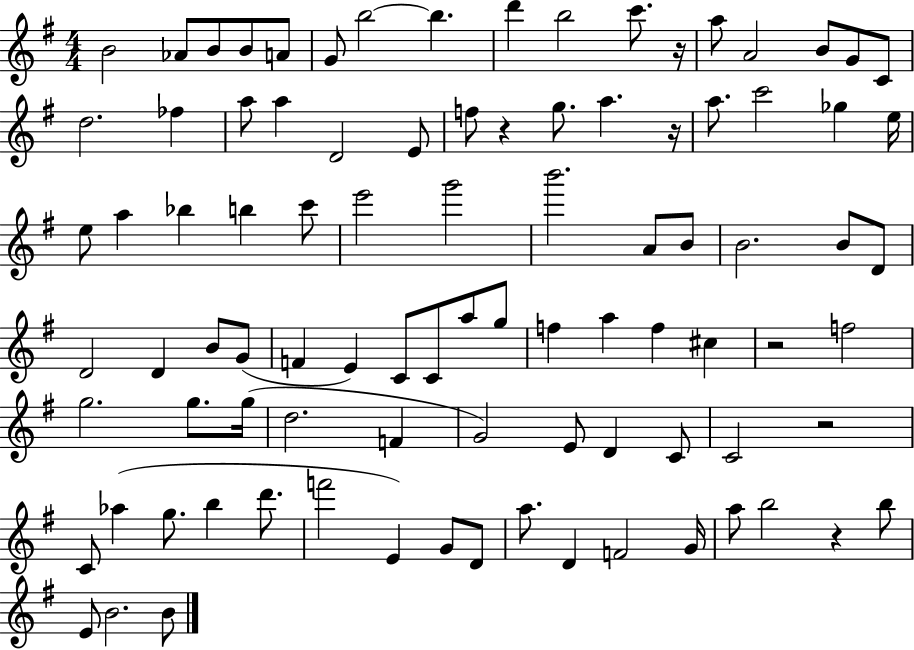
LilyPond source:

{
  \clef treble
  \numericTimeSignature
  \time 4/4
  \key g \major
  b'2 aes'8 b'8 b'8 a'8 | g'8 b''2~ b''4. | d'''4 b''2 c'''8. r16 | a''8 a'2 b'8 g'8 c'8 | \break d''2. fes''4 | a''8 a''4 d'2 e'8 | f''8 r4 g''8. a''4. r16 | a''8. c'''2 ges''4 e''16 | \break e''8 a''4 bes''4 b''4 c'''8 | e'''2 g'''2 | b'''2. a'8 b'8 | b'2. b'8 d'8 | \break d'2 d'4 b'8 g'8( | f'4 e'4) c'8 c'8 a''8 g''8 | f''4 a''4 f''4 cis''4 | r2 f''2 | \break g''2. g''8. g''16( | d''2. f'4 | g'2) e'8 d'4 c'8 | c'2 r2 | \break c'8 aes''4( g''8. b''4 d'''8. | f'''2 e'4) g'8 d'8 | a''8. d'4 f'2 g'16 | a''8 b''2 r4 b''8 | \break e'8 b'2. b'8 | \bar "|."
}